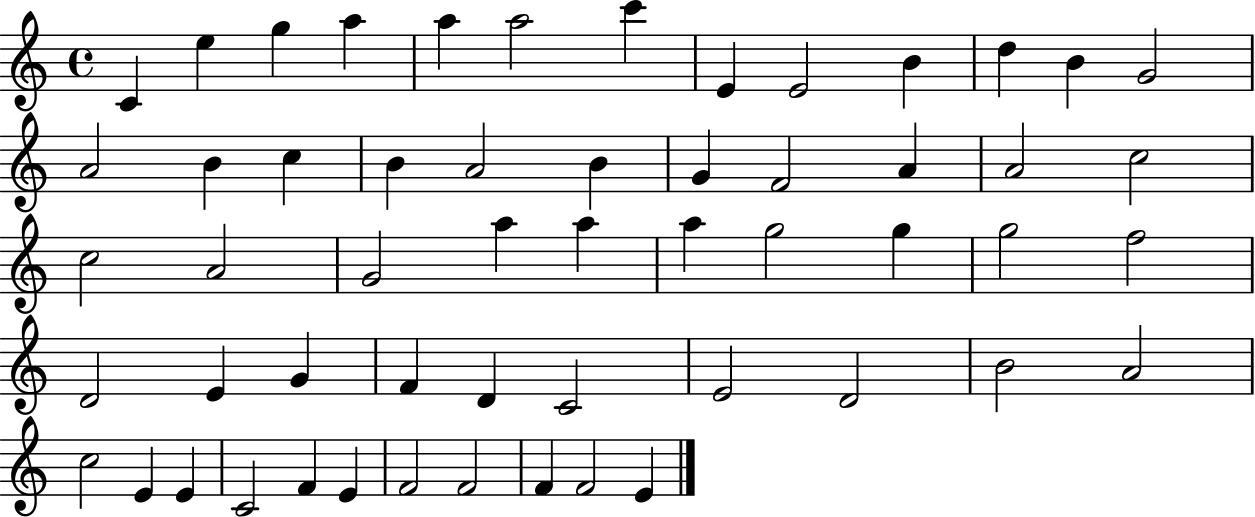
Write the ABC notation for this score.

X:1
T:
M:C
L:1/8
K:C
C2 e2 g2 a2 | a2 a4 c'2 | E2 E4 B2 | d2 B2 G4 |
A4 B2 c2 | B2 A4 B2 | G2 F4 A2 | A4 c4 |
c4 A4 | G4 a2 a2 | a2 g4 g2 | g4 f4 |
D4 E2 G2 | F2 D2 C4 | E4 D4 | B4 A4 |
c4 E2 E2 | C4 F2 E2 | F4 F4 | F2 F4 E2 |]